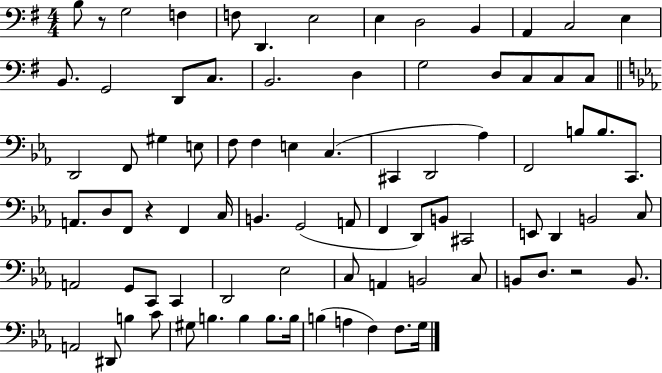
{
  \clef bass
  \numericTimeSignature
  \time 4/4
  \key g \major
  b8 r8 g2 f4 | f8 d,4. e2 | e4 d2 b,4 | a,4 c2 e4 | \break b,8. g,2 d,8 c8. | b,2. d4 | g2 d8 c8 c8 c8 | \bar "||" \break \key ees \major d,2 f,8 gis4 e8 | f8 f4 e4 c4.( | cis,4 d,2 aes4) | f,2 b8 b8. c,8. | \break a,8. d8 f,8 r4 f,4 c16 | b,4. g,2( a,8 | f,4 d,8) b,8 cis,2 | e,8 d,4 b,2 c8 | \break a,2 g,8 c,8 c,4 | d,2 ees2 | c8 a,4 b,2 c8 | b,8 d8. r2 b,8. | \break a,2 dis,8 b4 c'8 | gis8 b4. b4 b8. b16 | b4( a4 f4) f8. g16 | \bar "|."
}